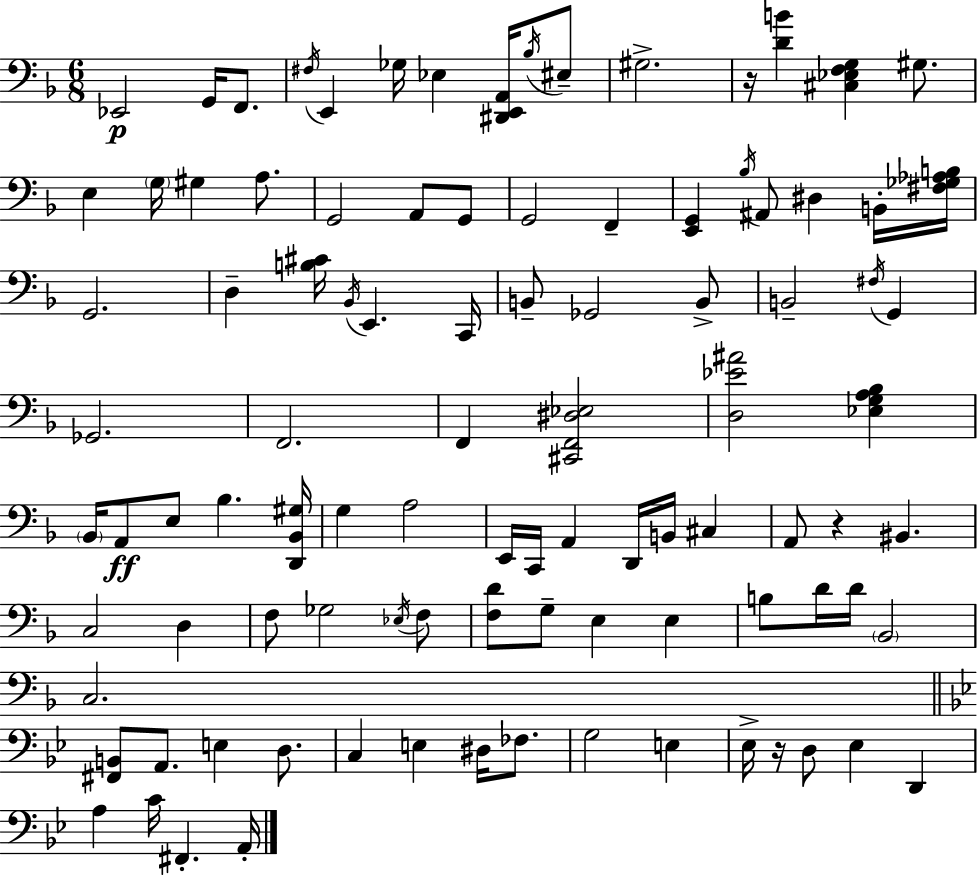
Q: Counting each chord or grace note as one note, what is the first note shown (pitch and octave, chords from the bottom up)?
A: Eb2